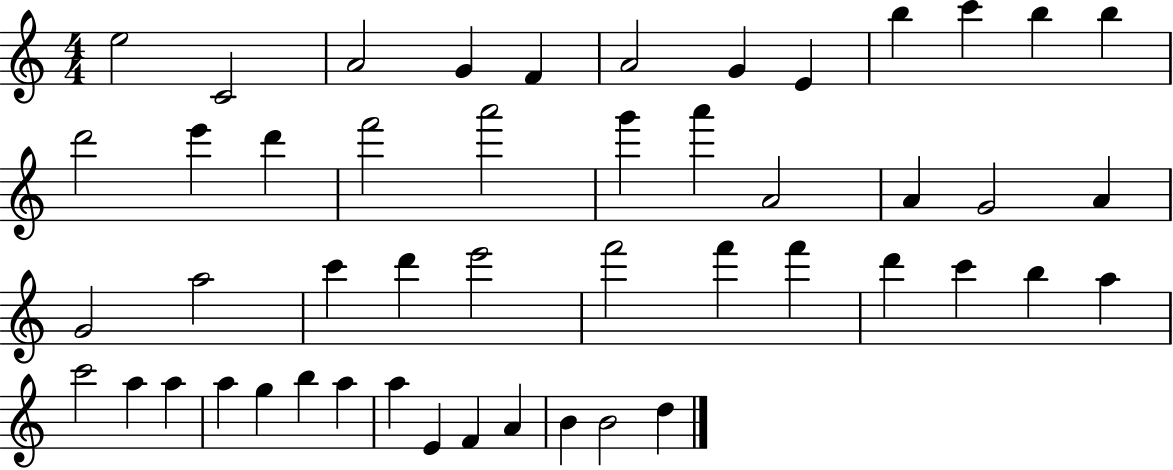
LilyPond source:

{
  \clef treble
  \numericTimeSignature
  \time 4/4
  \key c \major
  e''2 c'2 | a'2 g'4 f'4 | a'2 g'4 e'4 | b''4 c'''4 b''4 b''4 | \break d'''2 e'''4 d'''4 | f'''2 a'''2 | g'''4 a'''4 a'2 | a'4 g'2 a'4 | \break g'2 a''2 | c'''4 d'''4 e'''2 | f'''2 f'''4 f'''4 | d'''4 c'''4 b''4 a''4 | \break c'''2 a''4 a''4 | a''4 g''4 b''4 a''4 | a''4 e'4 f'4 a'4 | b'4 b'2 d''4 | \break \bar "|."
}